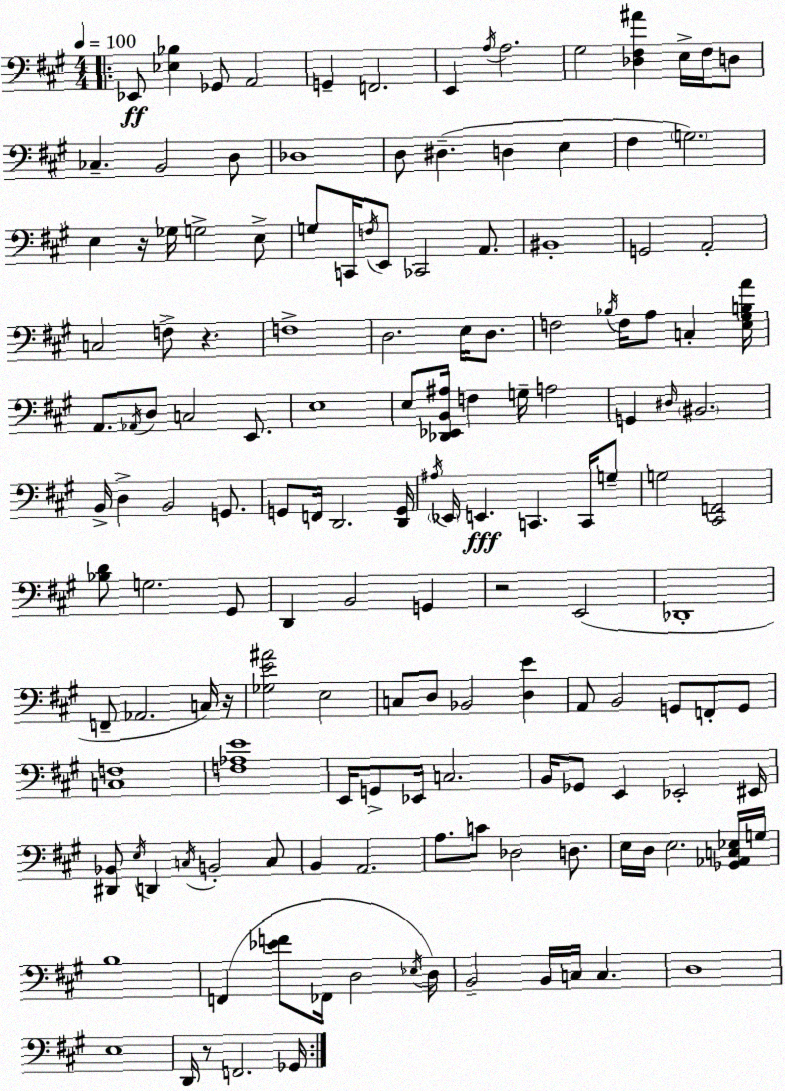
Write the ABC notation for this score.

X:1
T:
M:4/4
L:1/8
Q:1/4=100
K:A clef=bass
|: !ff!_E,, [_E,_B,]2 _G,, A,,4 | !tenuto!=G,,2 =F,,6 | E,,2 {/A,/2} A,6 | G,4 [_D,F,^A]2 !accent!E,/2 F,/2 =D, |
!tenuto!_C,3 B,,4 D, | _D,8 | D, (!tenuto!^D,3 =D,2 E,2 | F,2 =G,6) |
E,2 z/2 _G,/2 !accent!=G,4 !accent!E, | =G, =C,,/2 {/=F,/2} E,, _C,,4 A,,3/2 | .^B,,8 | =G,,4 .A,,4 |
=C,4 !accent!=F, z3 | !accent!=F,8 | D,6 E,/2 D,3/2 | =F,4 {/_B,/2} =F,/2 A, .=C,2 [E,G,=B,A]/2 |
A,,3/2 {/_A,,/2} D, =C,4 E,,3/2 | E,8 | E, [_D,,_E,,B,,^A,]/2 =F,2 !tenuto!=G,/2 =A,4 | =G,,2 {^D,/2} ^B,,6 |
!accent!B,,/2 !accent!D,2 B,,4 =G,,3/2 | =G,, =F,,/2 D,,6 [D,,=G,,]/2 | {/^A,/2} _E,,/2 !fff!=E,,3 =C,,3 =C,,/2 !tenuto!=G, | =G,4 [C,,=F,,]4 |
[_B,D] =G,6 ^G,, | D,,2 B,,4 =G,,2 | z4 (E,,4 | ._D,,8 |
!tenuto!=F,, _A,,6 =C,/2) z/2 | [_G,E^A]4 E,4 | =C, D, _B,,4 [D,E]2 | A,, B,,4 =G,, .=F,, =G,, |
[=C,=F,]8 | [=F,_A,E]8 | E,,/2 !accent!=G,, _E,,/2 =C,6 | B,,/2 _G,, E,,2 ._E,,4 ^E,,/2 |
[^D,,_B,,] {/E,/2} =D,,2 {/=C,/2} .=B,,4 =C, | B,,2 A,,6 | A,3/2 =C _D,4 =D,3/2 | E,/2 D,/2 E,6 [_G,,_A,,=C,_E,]/2 =G,/2 |
B,8 | (=F,,2 [_E=F] _F,,/2 D,4 {/_E,/2} D,/2) | !tenuto!B,,4 B,,/2 =C,/2 =C,3 | D,8 |
E,8 | D,,/2 z =F,,6 _G,,/2 :|